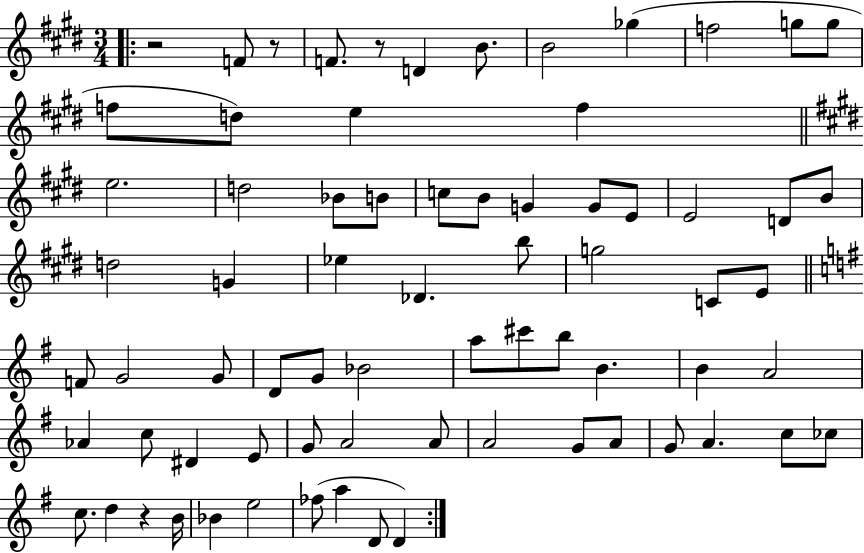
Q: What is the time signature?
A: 3/4